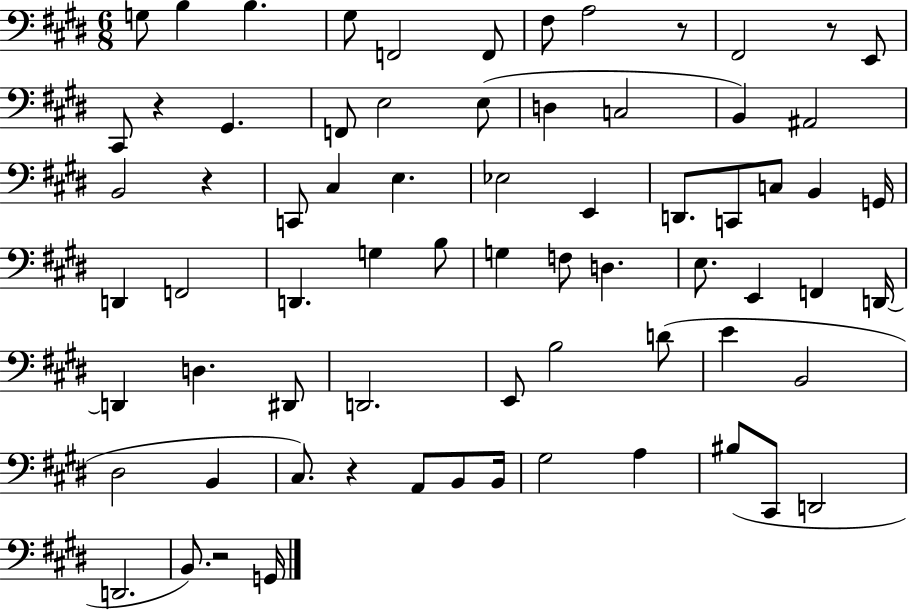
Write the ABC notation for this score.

X:1
T:
M:6/8
L:1/8
K:E clef=bass
=G, B,2 B,3 | G, =F,,4 =F,, | F, A,4 z | F,,4 z E,, |
C,, z2 G,,3 | =F,, E,4 (E, | =D,2 =C,4 | B,,2) ^A,,4 |
B,,4 z2 | =C,, ^C,2 E,3 | _E,4 =E,,2 | =D,,3/2 =C,, =C, B,,2 =G,,/2 |
=D,,2 =F,,4 | =D,,3 =G,2 B, | =G,2 =F, =D,3 | E,3/2 E,,2 =F,,2 =D,,/2- |
=D,,2 =D,3 ^D,, | =D,,6 | E,, B,4 (=D | E2 B,,4 |
D,4 B,,2 | C,3/2) z2 A,, B,, B,,/2 | G,4 A,2 | (^B, C,, =D,,4 |
=D,,6 | B,,3/2) z4 =G,,/2 |]